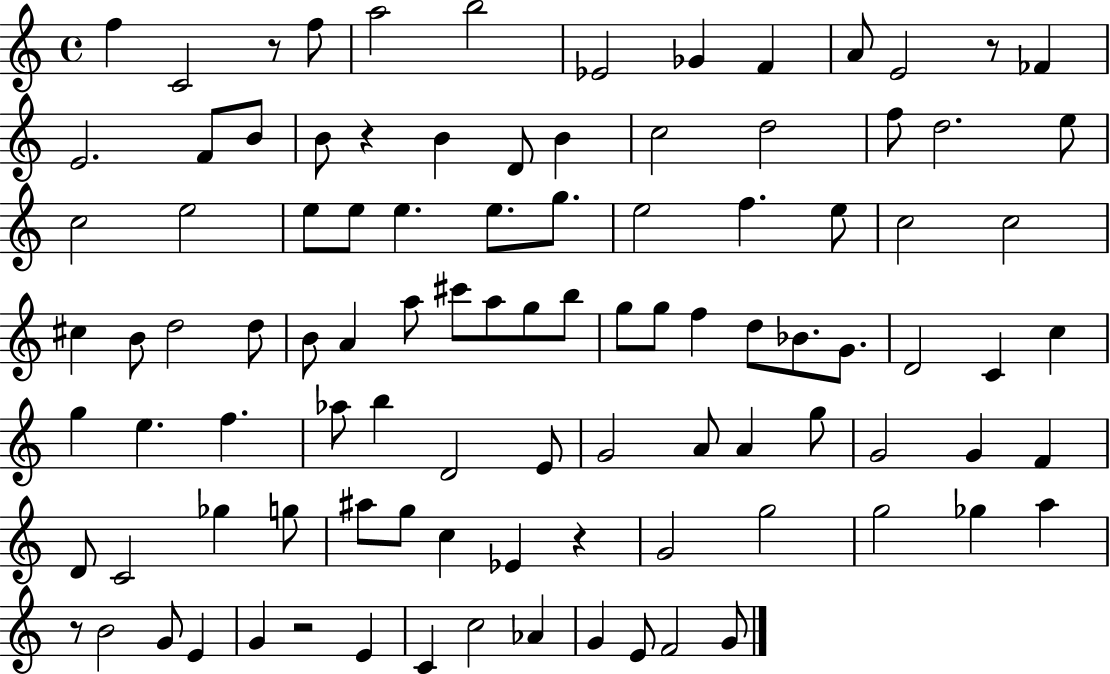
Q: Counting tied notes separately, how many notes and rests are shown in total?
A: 100